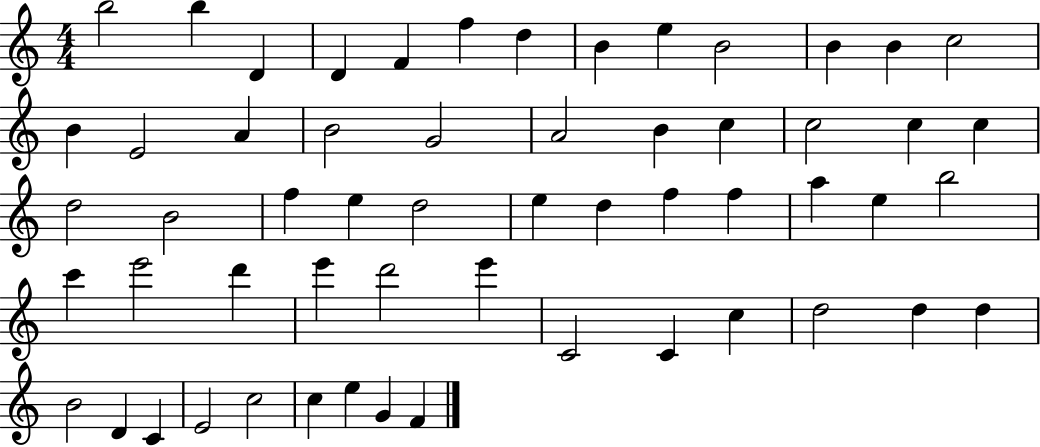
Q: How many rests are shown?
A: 0